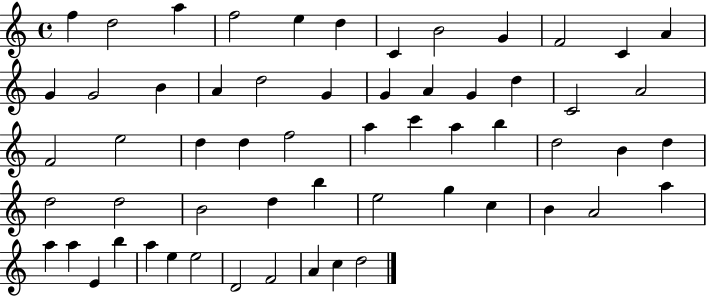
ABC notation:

X:1
T:
M:C
L:1/8
K:C
f2 d4 a2 | f4 e2 d2 | C2 B4 G2 | F4 C2 A2 |
G2 G4 B2 | A2 d4 G2 | G2 A2 G2 d2 | C4 A4 |
F4 e4 | d2 d2 f4 | a2 c'2 a2 b2 | d4 B2 d2 |
d4 d4 | B4 d2 b2 | e4 g2 c2 | B2 A4 a2 |
a2 a2 E2 b2 | a2 e2 e4 | D4 F4 | A2 c2 d4 |]